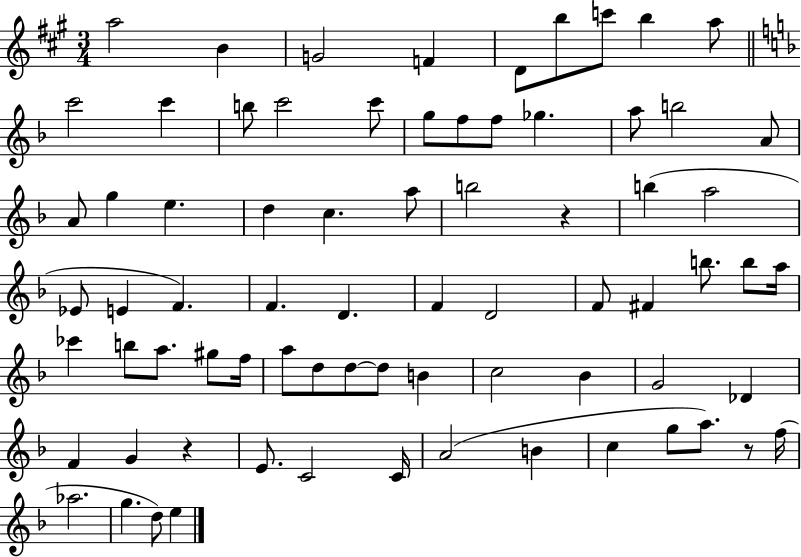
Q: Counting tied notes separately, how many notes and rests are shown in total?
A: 74